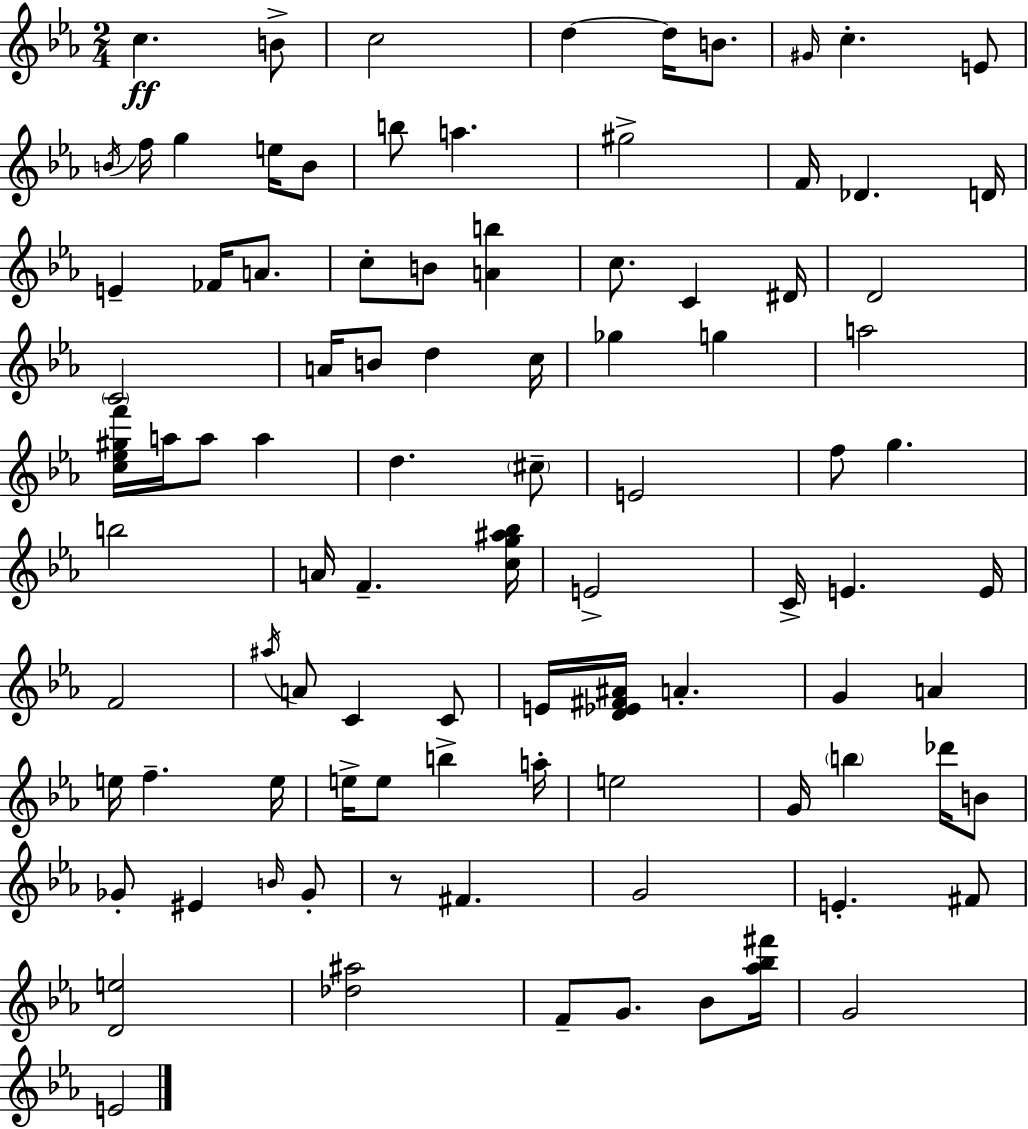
X:1
T:
M:2/4
L:1/8
K:Eb
!ff!c3 !accent!=B | c4 | d2- d/2 =B3/2 | {^G/2} .c3 =E |
{/=B/2} f/2 g2 =e/2 =B | =b =a3 | !accent!^g4 | F/2 _D3 =D/2 |
!tenuto!=E2 _F/2 =A3/2 | .c =B [=A=b]2 | c3/2 C2 ^D/2 | D4 |
C4 | =A/2 =B d2 c/2 | _g2 =g2 | =a4 |
[ce^gf']/2 =a/2 =a =a2 | d3 !tenuto!^c | =E4 | f g3 |
=b4 | =A/2 !tenuto!F3 [cg^ab]/2 | !accent!=E4 | !accent!C/2 =E3 =E/2 |
F4 | {/^a/2} =A C2 C | =E/2 [D_E^F^A]/2 .=A3 | G2 =A2 |
=e/2 !tenuto!f3 =e/2 | !accent!=e/2 =e !accent!=b2 .=a/2 | =e4 | G/2 =b2 _d'/2 =B |
._G ^E2 {=B/2} ._G | z ^F3 | G4 | .=E3 ^F |
[D=e]4 | [_d^a]4 | !tenuto!F G3/2 B [ab^f']/2 | G4 |
=E4 |]